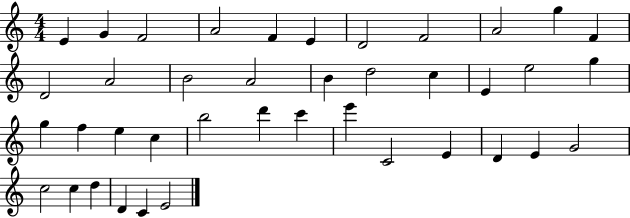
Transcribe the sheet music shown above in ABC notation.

X:1
T:
M:4/4
L:1/8
K:C
E2 G2 F4 | A4 F2 E2 | D4 F4 | A4 g2 F2 |
D4 A4 | B4 A4 | B2 d4 c2 | E2 e4 g2 |
g2 f2 e2 c2 | b4 d'2 c'2 | e'2 C4 E2 | D2 E2 G4 |
c4 c2 d2 | D2 C2 E4 |]